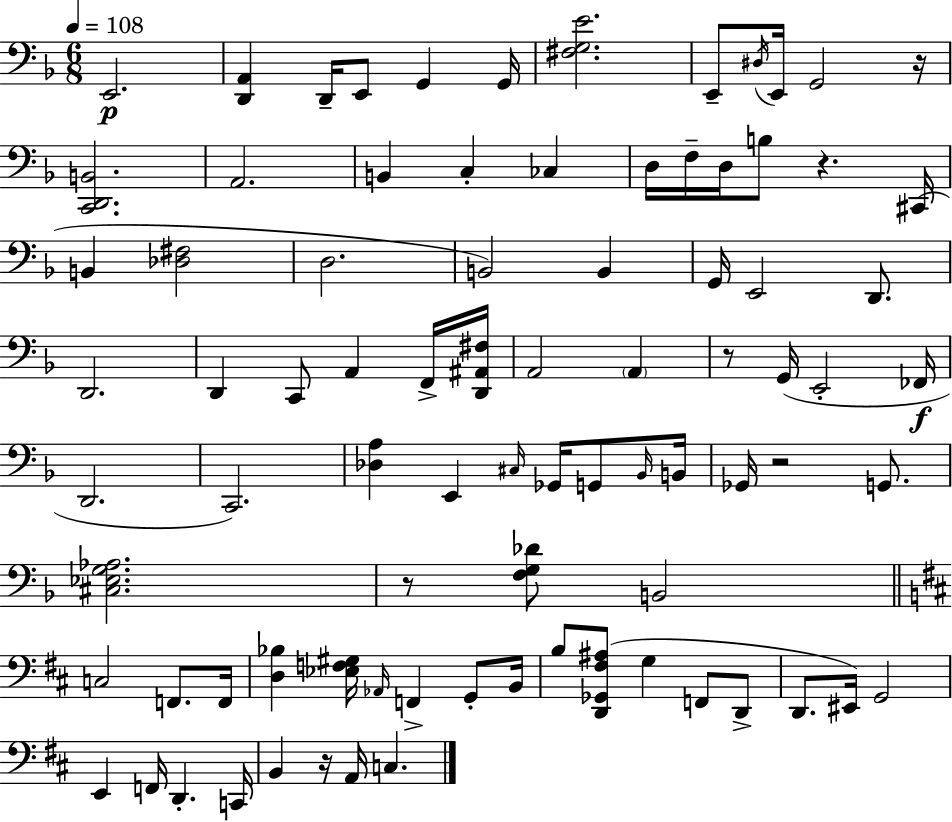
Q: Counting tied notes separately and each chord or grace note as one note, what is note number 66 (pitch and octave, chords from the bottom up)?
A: G3